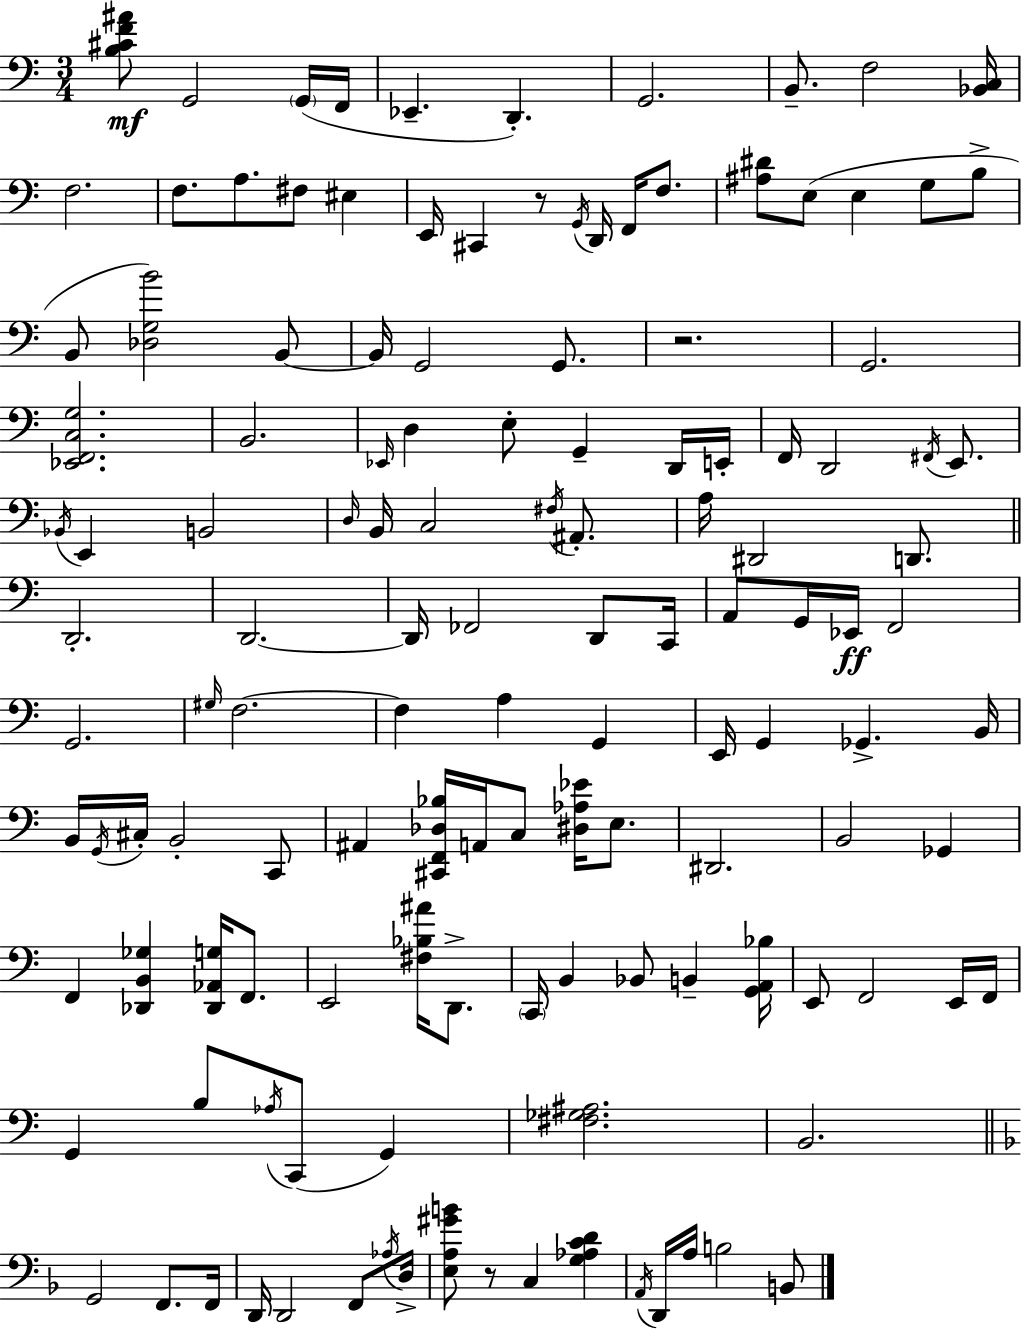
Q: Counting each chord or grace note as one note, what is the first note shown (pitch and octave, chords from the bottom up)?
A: [B3,C#4,F4,A#4]